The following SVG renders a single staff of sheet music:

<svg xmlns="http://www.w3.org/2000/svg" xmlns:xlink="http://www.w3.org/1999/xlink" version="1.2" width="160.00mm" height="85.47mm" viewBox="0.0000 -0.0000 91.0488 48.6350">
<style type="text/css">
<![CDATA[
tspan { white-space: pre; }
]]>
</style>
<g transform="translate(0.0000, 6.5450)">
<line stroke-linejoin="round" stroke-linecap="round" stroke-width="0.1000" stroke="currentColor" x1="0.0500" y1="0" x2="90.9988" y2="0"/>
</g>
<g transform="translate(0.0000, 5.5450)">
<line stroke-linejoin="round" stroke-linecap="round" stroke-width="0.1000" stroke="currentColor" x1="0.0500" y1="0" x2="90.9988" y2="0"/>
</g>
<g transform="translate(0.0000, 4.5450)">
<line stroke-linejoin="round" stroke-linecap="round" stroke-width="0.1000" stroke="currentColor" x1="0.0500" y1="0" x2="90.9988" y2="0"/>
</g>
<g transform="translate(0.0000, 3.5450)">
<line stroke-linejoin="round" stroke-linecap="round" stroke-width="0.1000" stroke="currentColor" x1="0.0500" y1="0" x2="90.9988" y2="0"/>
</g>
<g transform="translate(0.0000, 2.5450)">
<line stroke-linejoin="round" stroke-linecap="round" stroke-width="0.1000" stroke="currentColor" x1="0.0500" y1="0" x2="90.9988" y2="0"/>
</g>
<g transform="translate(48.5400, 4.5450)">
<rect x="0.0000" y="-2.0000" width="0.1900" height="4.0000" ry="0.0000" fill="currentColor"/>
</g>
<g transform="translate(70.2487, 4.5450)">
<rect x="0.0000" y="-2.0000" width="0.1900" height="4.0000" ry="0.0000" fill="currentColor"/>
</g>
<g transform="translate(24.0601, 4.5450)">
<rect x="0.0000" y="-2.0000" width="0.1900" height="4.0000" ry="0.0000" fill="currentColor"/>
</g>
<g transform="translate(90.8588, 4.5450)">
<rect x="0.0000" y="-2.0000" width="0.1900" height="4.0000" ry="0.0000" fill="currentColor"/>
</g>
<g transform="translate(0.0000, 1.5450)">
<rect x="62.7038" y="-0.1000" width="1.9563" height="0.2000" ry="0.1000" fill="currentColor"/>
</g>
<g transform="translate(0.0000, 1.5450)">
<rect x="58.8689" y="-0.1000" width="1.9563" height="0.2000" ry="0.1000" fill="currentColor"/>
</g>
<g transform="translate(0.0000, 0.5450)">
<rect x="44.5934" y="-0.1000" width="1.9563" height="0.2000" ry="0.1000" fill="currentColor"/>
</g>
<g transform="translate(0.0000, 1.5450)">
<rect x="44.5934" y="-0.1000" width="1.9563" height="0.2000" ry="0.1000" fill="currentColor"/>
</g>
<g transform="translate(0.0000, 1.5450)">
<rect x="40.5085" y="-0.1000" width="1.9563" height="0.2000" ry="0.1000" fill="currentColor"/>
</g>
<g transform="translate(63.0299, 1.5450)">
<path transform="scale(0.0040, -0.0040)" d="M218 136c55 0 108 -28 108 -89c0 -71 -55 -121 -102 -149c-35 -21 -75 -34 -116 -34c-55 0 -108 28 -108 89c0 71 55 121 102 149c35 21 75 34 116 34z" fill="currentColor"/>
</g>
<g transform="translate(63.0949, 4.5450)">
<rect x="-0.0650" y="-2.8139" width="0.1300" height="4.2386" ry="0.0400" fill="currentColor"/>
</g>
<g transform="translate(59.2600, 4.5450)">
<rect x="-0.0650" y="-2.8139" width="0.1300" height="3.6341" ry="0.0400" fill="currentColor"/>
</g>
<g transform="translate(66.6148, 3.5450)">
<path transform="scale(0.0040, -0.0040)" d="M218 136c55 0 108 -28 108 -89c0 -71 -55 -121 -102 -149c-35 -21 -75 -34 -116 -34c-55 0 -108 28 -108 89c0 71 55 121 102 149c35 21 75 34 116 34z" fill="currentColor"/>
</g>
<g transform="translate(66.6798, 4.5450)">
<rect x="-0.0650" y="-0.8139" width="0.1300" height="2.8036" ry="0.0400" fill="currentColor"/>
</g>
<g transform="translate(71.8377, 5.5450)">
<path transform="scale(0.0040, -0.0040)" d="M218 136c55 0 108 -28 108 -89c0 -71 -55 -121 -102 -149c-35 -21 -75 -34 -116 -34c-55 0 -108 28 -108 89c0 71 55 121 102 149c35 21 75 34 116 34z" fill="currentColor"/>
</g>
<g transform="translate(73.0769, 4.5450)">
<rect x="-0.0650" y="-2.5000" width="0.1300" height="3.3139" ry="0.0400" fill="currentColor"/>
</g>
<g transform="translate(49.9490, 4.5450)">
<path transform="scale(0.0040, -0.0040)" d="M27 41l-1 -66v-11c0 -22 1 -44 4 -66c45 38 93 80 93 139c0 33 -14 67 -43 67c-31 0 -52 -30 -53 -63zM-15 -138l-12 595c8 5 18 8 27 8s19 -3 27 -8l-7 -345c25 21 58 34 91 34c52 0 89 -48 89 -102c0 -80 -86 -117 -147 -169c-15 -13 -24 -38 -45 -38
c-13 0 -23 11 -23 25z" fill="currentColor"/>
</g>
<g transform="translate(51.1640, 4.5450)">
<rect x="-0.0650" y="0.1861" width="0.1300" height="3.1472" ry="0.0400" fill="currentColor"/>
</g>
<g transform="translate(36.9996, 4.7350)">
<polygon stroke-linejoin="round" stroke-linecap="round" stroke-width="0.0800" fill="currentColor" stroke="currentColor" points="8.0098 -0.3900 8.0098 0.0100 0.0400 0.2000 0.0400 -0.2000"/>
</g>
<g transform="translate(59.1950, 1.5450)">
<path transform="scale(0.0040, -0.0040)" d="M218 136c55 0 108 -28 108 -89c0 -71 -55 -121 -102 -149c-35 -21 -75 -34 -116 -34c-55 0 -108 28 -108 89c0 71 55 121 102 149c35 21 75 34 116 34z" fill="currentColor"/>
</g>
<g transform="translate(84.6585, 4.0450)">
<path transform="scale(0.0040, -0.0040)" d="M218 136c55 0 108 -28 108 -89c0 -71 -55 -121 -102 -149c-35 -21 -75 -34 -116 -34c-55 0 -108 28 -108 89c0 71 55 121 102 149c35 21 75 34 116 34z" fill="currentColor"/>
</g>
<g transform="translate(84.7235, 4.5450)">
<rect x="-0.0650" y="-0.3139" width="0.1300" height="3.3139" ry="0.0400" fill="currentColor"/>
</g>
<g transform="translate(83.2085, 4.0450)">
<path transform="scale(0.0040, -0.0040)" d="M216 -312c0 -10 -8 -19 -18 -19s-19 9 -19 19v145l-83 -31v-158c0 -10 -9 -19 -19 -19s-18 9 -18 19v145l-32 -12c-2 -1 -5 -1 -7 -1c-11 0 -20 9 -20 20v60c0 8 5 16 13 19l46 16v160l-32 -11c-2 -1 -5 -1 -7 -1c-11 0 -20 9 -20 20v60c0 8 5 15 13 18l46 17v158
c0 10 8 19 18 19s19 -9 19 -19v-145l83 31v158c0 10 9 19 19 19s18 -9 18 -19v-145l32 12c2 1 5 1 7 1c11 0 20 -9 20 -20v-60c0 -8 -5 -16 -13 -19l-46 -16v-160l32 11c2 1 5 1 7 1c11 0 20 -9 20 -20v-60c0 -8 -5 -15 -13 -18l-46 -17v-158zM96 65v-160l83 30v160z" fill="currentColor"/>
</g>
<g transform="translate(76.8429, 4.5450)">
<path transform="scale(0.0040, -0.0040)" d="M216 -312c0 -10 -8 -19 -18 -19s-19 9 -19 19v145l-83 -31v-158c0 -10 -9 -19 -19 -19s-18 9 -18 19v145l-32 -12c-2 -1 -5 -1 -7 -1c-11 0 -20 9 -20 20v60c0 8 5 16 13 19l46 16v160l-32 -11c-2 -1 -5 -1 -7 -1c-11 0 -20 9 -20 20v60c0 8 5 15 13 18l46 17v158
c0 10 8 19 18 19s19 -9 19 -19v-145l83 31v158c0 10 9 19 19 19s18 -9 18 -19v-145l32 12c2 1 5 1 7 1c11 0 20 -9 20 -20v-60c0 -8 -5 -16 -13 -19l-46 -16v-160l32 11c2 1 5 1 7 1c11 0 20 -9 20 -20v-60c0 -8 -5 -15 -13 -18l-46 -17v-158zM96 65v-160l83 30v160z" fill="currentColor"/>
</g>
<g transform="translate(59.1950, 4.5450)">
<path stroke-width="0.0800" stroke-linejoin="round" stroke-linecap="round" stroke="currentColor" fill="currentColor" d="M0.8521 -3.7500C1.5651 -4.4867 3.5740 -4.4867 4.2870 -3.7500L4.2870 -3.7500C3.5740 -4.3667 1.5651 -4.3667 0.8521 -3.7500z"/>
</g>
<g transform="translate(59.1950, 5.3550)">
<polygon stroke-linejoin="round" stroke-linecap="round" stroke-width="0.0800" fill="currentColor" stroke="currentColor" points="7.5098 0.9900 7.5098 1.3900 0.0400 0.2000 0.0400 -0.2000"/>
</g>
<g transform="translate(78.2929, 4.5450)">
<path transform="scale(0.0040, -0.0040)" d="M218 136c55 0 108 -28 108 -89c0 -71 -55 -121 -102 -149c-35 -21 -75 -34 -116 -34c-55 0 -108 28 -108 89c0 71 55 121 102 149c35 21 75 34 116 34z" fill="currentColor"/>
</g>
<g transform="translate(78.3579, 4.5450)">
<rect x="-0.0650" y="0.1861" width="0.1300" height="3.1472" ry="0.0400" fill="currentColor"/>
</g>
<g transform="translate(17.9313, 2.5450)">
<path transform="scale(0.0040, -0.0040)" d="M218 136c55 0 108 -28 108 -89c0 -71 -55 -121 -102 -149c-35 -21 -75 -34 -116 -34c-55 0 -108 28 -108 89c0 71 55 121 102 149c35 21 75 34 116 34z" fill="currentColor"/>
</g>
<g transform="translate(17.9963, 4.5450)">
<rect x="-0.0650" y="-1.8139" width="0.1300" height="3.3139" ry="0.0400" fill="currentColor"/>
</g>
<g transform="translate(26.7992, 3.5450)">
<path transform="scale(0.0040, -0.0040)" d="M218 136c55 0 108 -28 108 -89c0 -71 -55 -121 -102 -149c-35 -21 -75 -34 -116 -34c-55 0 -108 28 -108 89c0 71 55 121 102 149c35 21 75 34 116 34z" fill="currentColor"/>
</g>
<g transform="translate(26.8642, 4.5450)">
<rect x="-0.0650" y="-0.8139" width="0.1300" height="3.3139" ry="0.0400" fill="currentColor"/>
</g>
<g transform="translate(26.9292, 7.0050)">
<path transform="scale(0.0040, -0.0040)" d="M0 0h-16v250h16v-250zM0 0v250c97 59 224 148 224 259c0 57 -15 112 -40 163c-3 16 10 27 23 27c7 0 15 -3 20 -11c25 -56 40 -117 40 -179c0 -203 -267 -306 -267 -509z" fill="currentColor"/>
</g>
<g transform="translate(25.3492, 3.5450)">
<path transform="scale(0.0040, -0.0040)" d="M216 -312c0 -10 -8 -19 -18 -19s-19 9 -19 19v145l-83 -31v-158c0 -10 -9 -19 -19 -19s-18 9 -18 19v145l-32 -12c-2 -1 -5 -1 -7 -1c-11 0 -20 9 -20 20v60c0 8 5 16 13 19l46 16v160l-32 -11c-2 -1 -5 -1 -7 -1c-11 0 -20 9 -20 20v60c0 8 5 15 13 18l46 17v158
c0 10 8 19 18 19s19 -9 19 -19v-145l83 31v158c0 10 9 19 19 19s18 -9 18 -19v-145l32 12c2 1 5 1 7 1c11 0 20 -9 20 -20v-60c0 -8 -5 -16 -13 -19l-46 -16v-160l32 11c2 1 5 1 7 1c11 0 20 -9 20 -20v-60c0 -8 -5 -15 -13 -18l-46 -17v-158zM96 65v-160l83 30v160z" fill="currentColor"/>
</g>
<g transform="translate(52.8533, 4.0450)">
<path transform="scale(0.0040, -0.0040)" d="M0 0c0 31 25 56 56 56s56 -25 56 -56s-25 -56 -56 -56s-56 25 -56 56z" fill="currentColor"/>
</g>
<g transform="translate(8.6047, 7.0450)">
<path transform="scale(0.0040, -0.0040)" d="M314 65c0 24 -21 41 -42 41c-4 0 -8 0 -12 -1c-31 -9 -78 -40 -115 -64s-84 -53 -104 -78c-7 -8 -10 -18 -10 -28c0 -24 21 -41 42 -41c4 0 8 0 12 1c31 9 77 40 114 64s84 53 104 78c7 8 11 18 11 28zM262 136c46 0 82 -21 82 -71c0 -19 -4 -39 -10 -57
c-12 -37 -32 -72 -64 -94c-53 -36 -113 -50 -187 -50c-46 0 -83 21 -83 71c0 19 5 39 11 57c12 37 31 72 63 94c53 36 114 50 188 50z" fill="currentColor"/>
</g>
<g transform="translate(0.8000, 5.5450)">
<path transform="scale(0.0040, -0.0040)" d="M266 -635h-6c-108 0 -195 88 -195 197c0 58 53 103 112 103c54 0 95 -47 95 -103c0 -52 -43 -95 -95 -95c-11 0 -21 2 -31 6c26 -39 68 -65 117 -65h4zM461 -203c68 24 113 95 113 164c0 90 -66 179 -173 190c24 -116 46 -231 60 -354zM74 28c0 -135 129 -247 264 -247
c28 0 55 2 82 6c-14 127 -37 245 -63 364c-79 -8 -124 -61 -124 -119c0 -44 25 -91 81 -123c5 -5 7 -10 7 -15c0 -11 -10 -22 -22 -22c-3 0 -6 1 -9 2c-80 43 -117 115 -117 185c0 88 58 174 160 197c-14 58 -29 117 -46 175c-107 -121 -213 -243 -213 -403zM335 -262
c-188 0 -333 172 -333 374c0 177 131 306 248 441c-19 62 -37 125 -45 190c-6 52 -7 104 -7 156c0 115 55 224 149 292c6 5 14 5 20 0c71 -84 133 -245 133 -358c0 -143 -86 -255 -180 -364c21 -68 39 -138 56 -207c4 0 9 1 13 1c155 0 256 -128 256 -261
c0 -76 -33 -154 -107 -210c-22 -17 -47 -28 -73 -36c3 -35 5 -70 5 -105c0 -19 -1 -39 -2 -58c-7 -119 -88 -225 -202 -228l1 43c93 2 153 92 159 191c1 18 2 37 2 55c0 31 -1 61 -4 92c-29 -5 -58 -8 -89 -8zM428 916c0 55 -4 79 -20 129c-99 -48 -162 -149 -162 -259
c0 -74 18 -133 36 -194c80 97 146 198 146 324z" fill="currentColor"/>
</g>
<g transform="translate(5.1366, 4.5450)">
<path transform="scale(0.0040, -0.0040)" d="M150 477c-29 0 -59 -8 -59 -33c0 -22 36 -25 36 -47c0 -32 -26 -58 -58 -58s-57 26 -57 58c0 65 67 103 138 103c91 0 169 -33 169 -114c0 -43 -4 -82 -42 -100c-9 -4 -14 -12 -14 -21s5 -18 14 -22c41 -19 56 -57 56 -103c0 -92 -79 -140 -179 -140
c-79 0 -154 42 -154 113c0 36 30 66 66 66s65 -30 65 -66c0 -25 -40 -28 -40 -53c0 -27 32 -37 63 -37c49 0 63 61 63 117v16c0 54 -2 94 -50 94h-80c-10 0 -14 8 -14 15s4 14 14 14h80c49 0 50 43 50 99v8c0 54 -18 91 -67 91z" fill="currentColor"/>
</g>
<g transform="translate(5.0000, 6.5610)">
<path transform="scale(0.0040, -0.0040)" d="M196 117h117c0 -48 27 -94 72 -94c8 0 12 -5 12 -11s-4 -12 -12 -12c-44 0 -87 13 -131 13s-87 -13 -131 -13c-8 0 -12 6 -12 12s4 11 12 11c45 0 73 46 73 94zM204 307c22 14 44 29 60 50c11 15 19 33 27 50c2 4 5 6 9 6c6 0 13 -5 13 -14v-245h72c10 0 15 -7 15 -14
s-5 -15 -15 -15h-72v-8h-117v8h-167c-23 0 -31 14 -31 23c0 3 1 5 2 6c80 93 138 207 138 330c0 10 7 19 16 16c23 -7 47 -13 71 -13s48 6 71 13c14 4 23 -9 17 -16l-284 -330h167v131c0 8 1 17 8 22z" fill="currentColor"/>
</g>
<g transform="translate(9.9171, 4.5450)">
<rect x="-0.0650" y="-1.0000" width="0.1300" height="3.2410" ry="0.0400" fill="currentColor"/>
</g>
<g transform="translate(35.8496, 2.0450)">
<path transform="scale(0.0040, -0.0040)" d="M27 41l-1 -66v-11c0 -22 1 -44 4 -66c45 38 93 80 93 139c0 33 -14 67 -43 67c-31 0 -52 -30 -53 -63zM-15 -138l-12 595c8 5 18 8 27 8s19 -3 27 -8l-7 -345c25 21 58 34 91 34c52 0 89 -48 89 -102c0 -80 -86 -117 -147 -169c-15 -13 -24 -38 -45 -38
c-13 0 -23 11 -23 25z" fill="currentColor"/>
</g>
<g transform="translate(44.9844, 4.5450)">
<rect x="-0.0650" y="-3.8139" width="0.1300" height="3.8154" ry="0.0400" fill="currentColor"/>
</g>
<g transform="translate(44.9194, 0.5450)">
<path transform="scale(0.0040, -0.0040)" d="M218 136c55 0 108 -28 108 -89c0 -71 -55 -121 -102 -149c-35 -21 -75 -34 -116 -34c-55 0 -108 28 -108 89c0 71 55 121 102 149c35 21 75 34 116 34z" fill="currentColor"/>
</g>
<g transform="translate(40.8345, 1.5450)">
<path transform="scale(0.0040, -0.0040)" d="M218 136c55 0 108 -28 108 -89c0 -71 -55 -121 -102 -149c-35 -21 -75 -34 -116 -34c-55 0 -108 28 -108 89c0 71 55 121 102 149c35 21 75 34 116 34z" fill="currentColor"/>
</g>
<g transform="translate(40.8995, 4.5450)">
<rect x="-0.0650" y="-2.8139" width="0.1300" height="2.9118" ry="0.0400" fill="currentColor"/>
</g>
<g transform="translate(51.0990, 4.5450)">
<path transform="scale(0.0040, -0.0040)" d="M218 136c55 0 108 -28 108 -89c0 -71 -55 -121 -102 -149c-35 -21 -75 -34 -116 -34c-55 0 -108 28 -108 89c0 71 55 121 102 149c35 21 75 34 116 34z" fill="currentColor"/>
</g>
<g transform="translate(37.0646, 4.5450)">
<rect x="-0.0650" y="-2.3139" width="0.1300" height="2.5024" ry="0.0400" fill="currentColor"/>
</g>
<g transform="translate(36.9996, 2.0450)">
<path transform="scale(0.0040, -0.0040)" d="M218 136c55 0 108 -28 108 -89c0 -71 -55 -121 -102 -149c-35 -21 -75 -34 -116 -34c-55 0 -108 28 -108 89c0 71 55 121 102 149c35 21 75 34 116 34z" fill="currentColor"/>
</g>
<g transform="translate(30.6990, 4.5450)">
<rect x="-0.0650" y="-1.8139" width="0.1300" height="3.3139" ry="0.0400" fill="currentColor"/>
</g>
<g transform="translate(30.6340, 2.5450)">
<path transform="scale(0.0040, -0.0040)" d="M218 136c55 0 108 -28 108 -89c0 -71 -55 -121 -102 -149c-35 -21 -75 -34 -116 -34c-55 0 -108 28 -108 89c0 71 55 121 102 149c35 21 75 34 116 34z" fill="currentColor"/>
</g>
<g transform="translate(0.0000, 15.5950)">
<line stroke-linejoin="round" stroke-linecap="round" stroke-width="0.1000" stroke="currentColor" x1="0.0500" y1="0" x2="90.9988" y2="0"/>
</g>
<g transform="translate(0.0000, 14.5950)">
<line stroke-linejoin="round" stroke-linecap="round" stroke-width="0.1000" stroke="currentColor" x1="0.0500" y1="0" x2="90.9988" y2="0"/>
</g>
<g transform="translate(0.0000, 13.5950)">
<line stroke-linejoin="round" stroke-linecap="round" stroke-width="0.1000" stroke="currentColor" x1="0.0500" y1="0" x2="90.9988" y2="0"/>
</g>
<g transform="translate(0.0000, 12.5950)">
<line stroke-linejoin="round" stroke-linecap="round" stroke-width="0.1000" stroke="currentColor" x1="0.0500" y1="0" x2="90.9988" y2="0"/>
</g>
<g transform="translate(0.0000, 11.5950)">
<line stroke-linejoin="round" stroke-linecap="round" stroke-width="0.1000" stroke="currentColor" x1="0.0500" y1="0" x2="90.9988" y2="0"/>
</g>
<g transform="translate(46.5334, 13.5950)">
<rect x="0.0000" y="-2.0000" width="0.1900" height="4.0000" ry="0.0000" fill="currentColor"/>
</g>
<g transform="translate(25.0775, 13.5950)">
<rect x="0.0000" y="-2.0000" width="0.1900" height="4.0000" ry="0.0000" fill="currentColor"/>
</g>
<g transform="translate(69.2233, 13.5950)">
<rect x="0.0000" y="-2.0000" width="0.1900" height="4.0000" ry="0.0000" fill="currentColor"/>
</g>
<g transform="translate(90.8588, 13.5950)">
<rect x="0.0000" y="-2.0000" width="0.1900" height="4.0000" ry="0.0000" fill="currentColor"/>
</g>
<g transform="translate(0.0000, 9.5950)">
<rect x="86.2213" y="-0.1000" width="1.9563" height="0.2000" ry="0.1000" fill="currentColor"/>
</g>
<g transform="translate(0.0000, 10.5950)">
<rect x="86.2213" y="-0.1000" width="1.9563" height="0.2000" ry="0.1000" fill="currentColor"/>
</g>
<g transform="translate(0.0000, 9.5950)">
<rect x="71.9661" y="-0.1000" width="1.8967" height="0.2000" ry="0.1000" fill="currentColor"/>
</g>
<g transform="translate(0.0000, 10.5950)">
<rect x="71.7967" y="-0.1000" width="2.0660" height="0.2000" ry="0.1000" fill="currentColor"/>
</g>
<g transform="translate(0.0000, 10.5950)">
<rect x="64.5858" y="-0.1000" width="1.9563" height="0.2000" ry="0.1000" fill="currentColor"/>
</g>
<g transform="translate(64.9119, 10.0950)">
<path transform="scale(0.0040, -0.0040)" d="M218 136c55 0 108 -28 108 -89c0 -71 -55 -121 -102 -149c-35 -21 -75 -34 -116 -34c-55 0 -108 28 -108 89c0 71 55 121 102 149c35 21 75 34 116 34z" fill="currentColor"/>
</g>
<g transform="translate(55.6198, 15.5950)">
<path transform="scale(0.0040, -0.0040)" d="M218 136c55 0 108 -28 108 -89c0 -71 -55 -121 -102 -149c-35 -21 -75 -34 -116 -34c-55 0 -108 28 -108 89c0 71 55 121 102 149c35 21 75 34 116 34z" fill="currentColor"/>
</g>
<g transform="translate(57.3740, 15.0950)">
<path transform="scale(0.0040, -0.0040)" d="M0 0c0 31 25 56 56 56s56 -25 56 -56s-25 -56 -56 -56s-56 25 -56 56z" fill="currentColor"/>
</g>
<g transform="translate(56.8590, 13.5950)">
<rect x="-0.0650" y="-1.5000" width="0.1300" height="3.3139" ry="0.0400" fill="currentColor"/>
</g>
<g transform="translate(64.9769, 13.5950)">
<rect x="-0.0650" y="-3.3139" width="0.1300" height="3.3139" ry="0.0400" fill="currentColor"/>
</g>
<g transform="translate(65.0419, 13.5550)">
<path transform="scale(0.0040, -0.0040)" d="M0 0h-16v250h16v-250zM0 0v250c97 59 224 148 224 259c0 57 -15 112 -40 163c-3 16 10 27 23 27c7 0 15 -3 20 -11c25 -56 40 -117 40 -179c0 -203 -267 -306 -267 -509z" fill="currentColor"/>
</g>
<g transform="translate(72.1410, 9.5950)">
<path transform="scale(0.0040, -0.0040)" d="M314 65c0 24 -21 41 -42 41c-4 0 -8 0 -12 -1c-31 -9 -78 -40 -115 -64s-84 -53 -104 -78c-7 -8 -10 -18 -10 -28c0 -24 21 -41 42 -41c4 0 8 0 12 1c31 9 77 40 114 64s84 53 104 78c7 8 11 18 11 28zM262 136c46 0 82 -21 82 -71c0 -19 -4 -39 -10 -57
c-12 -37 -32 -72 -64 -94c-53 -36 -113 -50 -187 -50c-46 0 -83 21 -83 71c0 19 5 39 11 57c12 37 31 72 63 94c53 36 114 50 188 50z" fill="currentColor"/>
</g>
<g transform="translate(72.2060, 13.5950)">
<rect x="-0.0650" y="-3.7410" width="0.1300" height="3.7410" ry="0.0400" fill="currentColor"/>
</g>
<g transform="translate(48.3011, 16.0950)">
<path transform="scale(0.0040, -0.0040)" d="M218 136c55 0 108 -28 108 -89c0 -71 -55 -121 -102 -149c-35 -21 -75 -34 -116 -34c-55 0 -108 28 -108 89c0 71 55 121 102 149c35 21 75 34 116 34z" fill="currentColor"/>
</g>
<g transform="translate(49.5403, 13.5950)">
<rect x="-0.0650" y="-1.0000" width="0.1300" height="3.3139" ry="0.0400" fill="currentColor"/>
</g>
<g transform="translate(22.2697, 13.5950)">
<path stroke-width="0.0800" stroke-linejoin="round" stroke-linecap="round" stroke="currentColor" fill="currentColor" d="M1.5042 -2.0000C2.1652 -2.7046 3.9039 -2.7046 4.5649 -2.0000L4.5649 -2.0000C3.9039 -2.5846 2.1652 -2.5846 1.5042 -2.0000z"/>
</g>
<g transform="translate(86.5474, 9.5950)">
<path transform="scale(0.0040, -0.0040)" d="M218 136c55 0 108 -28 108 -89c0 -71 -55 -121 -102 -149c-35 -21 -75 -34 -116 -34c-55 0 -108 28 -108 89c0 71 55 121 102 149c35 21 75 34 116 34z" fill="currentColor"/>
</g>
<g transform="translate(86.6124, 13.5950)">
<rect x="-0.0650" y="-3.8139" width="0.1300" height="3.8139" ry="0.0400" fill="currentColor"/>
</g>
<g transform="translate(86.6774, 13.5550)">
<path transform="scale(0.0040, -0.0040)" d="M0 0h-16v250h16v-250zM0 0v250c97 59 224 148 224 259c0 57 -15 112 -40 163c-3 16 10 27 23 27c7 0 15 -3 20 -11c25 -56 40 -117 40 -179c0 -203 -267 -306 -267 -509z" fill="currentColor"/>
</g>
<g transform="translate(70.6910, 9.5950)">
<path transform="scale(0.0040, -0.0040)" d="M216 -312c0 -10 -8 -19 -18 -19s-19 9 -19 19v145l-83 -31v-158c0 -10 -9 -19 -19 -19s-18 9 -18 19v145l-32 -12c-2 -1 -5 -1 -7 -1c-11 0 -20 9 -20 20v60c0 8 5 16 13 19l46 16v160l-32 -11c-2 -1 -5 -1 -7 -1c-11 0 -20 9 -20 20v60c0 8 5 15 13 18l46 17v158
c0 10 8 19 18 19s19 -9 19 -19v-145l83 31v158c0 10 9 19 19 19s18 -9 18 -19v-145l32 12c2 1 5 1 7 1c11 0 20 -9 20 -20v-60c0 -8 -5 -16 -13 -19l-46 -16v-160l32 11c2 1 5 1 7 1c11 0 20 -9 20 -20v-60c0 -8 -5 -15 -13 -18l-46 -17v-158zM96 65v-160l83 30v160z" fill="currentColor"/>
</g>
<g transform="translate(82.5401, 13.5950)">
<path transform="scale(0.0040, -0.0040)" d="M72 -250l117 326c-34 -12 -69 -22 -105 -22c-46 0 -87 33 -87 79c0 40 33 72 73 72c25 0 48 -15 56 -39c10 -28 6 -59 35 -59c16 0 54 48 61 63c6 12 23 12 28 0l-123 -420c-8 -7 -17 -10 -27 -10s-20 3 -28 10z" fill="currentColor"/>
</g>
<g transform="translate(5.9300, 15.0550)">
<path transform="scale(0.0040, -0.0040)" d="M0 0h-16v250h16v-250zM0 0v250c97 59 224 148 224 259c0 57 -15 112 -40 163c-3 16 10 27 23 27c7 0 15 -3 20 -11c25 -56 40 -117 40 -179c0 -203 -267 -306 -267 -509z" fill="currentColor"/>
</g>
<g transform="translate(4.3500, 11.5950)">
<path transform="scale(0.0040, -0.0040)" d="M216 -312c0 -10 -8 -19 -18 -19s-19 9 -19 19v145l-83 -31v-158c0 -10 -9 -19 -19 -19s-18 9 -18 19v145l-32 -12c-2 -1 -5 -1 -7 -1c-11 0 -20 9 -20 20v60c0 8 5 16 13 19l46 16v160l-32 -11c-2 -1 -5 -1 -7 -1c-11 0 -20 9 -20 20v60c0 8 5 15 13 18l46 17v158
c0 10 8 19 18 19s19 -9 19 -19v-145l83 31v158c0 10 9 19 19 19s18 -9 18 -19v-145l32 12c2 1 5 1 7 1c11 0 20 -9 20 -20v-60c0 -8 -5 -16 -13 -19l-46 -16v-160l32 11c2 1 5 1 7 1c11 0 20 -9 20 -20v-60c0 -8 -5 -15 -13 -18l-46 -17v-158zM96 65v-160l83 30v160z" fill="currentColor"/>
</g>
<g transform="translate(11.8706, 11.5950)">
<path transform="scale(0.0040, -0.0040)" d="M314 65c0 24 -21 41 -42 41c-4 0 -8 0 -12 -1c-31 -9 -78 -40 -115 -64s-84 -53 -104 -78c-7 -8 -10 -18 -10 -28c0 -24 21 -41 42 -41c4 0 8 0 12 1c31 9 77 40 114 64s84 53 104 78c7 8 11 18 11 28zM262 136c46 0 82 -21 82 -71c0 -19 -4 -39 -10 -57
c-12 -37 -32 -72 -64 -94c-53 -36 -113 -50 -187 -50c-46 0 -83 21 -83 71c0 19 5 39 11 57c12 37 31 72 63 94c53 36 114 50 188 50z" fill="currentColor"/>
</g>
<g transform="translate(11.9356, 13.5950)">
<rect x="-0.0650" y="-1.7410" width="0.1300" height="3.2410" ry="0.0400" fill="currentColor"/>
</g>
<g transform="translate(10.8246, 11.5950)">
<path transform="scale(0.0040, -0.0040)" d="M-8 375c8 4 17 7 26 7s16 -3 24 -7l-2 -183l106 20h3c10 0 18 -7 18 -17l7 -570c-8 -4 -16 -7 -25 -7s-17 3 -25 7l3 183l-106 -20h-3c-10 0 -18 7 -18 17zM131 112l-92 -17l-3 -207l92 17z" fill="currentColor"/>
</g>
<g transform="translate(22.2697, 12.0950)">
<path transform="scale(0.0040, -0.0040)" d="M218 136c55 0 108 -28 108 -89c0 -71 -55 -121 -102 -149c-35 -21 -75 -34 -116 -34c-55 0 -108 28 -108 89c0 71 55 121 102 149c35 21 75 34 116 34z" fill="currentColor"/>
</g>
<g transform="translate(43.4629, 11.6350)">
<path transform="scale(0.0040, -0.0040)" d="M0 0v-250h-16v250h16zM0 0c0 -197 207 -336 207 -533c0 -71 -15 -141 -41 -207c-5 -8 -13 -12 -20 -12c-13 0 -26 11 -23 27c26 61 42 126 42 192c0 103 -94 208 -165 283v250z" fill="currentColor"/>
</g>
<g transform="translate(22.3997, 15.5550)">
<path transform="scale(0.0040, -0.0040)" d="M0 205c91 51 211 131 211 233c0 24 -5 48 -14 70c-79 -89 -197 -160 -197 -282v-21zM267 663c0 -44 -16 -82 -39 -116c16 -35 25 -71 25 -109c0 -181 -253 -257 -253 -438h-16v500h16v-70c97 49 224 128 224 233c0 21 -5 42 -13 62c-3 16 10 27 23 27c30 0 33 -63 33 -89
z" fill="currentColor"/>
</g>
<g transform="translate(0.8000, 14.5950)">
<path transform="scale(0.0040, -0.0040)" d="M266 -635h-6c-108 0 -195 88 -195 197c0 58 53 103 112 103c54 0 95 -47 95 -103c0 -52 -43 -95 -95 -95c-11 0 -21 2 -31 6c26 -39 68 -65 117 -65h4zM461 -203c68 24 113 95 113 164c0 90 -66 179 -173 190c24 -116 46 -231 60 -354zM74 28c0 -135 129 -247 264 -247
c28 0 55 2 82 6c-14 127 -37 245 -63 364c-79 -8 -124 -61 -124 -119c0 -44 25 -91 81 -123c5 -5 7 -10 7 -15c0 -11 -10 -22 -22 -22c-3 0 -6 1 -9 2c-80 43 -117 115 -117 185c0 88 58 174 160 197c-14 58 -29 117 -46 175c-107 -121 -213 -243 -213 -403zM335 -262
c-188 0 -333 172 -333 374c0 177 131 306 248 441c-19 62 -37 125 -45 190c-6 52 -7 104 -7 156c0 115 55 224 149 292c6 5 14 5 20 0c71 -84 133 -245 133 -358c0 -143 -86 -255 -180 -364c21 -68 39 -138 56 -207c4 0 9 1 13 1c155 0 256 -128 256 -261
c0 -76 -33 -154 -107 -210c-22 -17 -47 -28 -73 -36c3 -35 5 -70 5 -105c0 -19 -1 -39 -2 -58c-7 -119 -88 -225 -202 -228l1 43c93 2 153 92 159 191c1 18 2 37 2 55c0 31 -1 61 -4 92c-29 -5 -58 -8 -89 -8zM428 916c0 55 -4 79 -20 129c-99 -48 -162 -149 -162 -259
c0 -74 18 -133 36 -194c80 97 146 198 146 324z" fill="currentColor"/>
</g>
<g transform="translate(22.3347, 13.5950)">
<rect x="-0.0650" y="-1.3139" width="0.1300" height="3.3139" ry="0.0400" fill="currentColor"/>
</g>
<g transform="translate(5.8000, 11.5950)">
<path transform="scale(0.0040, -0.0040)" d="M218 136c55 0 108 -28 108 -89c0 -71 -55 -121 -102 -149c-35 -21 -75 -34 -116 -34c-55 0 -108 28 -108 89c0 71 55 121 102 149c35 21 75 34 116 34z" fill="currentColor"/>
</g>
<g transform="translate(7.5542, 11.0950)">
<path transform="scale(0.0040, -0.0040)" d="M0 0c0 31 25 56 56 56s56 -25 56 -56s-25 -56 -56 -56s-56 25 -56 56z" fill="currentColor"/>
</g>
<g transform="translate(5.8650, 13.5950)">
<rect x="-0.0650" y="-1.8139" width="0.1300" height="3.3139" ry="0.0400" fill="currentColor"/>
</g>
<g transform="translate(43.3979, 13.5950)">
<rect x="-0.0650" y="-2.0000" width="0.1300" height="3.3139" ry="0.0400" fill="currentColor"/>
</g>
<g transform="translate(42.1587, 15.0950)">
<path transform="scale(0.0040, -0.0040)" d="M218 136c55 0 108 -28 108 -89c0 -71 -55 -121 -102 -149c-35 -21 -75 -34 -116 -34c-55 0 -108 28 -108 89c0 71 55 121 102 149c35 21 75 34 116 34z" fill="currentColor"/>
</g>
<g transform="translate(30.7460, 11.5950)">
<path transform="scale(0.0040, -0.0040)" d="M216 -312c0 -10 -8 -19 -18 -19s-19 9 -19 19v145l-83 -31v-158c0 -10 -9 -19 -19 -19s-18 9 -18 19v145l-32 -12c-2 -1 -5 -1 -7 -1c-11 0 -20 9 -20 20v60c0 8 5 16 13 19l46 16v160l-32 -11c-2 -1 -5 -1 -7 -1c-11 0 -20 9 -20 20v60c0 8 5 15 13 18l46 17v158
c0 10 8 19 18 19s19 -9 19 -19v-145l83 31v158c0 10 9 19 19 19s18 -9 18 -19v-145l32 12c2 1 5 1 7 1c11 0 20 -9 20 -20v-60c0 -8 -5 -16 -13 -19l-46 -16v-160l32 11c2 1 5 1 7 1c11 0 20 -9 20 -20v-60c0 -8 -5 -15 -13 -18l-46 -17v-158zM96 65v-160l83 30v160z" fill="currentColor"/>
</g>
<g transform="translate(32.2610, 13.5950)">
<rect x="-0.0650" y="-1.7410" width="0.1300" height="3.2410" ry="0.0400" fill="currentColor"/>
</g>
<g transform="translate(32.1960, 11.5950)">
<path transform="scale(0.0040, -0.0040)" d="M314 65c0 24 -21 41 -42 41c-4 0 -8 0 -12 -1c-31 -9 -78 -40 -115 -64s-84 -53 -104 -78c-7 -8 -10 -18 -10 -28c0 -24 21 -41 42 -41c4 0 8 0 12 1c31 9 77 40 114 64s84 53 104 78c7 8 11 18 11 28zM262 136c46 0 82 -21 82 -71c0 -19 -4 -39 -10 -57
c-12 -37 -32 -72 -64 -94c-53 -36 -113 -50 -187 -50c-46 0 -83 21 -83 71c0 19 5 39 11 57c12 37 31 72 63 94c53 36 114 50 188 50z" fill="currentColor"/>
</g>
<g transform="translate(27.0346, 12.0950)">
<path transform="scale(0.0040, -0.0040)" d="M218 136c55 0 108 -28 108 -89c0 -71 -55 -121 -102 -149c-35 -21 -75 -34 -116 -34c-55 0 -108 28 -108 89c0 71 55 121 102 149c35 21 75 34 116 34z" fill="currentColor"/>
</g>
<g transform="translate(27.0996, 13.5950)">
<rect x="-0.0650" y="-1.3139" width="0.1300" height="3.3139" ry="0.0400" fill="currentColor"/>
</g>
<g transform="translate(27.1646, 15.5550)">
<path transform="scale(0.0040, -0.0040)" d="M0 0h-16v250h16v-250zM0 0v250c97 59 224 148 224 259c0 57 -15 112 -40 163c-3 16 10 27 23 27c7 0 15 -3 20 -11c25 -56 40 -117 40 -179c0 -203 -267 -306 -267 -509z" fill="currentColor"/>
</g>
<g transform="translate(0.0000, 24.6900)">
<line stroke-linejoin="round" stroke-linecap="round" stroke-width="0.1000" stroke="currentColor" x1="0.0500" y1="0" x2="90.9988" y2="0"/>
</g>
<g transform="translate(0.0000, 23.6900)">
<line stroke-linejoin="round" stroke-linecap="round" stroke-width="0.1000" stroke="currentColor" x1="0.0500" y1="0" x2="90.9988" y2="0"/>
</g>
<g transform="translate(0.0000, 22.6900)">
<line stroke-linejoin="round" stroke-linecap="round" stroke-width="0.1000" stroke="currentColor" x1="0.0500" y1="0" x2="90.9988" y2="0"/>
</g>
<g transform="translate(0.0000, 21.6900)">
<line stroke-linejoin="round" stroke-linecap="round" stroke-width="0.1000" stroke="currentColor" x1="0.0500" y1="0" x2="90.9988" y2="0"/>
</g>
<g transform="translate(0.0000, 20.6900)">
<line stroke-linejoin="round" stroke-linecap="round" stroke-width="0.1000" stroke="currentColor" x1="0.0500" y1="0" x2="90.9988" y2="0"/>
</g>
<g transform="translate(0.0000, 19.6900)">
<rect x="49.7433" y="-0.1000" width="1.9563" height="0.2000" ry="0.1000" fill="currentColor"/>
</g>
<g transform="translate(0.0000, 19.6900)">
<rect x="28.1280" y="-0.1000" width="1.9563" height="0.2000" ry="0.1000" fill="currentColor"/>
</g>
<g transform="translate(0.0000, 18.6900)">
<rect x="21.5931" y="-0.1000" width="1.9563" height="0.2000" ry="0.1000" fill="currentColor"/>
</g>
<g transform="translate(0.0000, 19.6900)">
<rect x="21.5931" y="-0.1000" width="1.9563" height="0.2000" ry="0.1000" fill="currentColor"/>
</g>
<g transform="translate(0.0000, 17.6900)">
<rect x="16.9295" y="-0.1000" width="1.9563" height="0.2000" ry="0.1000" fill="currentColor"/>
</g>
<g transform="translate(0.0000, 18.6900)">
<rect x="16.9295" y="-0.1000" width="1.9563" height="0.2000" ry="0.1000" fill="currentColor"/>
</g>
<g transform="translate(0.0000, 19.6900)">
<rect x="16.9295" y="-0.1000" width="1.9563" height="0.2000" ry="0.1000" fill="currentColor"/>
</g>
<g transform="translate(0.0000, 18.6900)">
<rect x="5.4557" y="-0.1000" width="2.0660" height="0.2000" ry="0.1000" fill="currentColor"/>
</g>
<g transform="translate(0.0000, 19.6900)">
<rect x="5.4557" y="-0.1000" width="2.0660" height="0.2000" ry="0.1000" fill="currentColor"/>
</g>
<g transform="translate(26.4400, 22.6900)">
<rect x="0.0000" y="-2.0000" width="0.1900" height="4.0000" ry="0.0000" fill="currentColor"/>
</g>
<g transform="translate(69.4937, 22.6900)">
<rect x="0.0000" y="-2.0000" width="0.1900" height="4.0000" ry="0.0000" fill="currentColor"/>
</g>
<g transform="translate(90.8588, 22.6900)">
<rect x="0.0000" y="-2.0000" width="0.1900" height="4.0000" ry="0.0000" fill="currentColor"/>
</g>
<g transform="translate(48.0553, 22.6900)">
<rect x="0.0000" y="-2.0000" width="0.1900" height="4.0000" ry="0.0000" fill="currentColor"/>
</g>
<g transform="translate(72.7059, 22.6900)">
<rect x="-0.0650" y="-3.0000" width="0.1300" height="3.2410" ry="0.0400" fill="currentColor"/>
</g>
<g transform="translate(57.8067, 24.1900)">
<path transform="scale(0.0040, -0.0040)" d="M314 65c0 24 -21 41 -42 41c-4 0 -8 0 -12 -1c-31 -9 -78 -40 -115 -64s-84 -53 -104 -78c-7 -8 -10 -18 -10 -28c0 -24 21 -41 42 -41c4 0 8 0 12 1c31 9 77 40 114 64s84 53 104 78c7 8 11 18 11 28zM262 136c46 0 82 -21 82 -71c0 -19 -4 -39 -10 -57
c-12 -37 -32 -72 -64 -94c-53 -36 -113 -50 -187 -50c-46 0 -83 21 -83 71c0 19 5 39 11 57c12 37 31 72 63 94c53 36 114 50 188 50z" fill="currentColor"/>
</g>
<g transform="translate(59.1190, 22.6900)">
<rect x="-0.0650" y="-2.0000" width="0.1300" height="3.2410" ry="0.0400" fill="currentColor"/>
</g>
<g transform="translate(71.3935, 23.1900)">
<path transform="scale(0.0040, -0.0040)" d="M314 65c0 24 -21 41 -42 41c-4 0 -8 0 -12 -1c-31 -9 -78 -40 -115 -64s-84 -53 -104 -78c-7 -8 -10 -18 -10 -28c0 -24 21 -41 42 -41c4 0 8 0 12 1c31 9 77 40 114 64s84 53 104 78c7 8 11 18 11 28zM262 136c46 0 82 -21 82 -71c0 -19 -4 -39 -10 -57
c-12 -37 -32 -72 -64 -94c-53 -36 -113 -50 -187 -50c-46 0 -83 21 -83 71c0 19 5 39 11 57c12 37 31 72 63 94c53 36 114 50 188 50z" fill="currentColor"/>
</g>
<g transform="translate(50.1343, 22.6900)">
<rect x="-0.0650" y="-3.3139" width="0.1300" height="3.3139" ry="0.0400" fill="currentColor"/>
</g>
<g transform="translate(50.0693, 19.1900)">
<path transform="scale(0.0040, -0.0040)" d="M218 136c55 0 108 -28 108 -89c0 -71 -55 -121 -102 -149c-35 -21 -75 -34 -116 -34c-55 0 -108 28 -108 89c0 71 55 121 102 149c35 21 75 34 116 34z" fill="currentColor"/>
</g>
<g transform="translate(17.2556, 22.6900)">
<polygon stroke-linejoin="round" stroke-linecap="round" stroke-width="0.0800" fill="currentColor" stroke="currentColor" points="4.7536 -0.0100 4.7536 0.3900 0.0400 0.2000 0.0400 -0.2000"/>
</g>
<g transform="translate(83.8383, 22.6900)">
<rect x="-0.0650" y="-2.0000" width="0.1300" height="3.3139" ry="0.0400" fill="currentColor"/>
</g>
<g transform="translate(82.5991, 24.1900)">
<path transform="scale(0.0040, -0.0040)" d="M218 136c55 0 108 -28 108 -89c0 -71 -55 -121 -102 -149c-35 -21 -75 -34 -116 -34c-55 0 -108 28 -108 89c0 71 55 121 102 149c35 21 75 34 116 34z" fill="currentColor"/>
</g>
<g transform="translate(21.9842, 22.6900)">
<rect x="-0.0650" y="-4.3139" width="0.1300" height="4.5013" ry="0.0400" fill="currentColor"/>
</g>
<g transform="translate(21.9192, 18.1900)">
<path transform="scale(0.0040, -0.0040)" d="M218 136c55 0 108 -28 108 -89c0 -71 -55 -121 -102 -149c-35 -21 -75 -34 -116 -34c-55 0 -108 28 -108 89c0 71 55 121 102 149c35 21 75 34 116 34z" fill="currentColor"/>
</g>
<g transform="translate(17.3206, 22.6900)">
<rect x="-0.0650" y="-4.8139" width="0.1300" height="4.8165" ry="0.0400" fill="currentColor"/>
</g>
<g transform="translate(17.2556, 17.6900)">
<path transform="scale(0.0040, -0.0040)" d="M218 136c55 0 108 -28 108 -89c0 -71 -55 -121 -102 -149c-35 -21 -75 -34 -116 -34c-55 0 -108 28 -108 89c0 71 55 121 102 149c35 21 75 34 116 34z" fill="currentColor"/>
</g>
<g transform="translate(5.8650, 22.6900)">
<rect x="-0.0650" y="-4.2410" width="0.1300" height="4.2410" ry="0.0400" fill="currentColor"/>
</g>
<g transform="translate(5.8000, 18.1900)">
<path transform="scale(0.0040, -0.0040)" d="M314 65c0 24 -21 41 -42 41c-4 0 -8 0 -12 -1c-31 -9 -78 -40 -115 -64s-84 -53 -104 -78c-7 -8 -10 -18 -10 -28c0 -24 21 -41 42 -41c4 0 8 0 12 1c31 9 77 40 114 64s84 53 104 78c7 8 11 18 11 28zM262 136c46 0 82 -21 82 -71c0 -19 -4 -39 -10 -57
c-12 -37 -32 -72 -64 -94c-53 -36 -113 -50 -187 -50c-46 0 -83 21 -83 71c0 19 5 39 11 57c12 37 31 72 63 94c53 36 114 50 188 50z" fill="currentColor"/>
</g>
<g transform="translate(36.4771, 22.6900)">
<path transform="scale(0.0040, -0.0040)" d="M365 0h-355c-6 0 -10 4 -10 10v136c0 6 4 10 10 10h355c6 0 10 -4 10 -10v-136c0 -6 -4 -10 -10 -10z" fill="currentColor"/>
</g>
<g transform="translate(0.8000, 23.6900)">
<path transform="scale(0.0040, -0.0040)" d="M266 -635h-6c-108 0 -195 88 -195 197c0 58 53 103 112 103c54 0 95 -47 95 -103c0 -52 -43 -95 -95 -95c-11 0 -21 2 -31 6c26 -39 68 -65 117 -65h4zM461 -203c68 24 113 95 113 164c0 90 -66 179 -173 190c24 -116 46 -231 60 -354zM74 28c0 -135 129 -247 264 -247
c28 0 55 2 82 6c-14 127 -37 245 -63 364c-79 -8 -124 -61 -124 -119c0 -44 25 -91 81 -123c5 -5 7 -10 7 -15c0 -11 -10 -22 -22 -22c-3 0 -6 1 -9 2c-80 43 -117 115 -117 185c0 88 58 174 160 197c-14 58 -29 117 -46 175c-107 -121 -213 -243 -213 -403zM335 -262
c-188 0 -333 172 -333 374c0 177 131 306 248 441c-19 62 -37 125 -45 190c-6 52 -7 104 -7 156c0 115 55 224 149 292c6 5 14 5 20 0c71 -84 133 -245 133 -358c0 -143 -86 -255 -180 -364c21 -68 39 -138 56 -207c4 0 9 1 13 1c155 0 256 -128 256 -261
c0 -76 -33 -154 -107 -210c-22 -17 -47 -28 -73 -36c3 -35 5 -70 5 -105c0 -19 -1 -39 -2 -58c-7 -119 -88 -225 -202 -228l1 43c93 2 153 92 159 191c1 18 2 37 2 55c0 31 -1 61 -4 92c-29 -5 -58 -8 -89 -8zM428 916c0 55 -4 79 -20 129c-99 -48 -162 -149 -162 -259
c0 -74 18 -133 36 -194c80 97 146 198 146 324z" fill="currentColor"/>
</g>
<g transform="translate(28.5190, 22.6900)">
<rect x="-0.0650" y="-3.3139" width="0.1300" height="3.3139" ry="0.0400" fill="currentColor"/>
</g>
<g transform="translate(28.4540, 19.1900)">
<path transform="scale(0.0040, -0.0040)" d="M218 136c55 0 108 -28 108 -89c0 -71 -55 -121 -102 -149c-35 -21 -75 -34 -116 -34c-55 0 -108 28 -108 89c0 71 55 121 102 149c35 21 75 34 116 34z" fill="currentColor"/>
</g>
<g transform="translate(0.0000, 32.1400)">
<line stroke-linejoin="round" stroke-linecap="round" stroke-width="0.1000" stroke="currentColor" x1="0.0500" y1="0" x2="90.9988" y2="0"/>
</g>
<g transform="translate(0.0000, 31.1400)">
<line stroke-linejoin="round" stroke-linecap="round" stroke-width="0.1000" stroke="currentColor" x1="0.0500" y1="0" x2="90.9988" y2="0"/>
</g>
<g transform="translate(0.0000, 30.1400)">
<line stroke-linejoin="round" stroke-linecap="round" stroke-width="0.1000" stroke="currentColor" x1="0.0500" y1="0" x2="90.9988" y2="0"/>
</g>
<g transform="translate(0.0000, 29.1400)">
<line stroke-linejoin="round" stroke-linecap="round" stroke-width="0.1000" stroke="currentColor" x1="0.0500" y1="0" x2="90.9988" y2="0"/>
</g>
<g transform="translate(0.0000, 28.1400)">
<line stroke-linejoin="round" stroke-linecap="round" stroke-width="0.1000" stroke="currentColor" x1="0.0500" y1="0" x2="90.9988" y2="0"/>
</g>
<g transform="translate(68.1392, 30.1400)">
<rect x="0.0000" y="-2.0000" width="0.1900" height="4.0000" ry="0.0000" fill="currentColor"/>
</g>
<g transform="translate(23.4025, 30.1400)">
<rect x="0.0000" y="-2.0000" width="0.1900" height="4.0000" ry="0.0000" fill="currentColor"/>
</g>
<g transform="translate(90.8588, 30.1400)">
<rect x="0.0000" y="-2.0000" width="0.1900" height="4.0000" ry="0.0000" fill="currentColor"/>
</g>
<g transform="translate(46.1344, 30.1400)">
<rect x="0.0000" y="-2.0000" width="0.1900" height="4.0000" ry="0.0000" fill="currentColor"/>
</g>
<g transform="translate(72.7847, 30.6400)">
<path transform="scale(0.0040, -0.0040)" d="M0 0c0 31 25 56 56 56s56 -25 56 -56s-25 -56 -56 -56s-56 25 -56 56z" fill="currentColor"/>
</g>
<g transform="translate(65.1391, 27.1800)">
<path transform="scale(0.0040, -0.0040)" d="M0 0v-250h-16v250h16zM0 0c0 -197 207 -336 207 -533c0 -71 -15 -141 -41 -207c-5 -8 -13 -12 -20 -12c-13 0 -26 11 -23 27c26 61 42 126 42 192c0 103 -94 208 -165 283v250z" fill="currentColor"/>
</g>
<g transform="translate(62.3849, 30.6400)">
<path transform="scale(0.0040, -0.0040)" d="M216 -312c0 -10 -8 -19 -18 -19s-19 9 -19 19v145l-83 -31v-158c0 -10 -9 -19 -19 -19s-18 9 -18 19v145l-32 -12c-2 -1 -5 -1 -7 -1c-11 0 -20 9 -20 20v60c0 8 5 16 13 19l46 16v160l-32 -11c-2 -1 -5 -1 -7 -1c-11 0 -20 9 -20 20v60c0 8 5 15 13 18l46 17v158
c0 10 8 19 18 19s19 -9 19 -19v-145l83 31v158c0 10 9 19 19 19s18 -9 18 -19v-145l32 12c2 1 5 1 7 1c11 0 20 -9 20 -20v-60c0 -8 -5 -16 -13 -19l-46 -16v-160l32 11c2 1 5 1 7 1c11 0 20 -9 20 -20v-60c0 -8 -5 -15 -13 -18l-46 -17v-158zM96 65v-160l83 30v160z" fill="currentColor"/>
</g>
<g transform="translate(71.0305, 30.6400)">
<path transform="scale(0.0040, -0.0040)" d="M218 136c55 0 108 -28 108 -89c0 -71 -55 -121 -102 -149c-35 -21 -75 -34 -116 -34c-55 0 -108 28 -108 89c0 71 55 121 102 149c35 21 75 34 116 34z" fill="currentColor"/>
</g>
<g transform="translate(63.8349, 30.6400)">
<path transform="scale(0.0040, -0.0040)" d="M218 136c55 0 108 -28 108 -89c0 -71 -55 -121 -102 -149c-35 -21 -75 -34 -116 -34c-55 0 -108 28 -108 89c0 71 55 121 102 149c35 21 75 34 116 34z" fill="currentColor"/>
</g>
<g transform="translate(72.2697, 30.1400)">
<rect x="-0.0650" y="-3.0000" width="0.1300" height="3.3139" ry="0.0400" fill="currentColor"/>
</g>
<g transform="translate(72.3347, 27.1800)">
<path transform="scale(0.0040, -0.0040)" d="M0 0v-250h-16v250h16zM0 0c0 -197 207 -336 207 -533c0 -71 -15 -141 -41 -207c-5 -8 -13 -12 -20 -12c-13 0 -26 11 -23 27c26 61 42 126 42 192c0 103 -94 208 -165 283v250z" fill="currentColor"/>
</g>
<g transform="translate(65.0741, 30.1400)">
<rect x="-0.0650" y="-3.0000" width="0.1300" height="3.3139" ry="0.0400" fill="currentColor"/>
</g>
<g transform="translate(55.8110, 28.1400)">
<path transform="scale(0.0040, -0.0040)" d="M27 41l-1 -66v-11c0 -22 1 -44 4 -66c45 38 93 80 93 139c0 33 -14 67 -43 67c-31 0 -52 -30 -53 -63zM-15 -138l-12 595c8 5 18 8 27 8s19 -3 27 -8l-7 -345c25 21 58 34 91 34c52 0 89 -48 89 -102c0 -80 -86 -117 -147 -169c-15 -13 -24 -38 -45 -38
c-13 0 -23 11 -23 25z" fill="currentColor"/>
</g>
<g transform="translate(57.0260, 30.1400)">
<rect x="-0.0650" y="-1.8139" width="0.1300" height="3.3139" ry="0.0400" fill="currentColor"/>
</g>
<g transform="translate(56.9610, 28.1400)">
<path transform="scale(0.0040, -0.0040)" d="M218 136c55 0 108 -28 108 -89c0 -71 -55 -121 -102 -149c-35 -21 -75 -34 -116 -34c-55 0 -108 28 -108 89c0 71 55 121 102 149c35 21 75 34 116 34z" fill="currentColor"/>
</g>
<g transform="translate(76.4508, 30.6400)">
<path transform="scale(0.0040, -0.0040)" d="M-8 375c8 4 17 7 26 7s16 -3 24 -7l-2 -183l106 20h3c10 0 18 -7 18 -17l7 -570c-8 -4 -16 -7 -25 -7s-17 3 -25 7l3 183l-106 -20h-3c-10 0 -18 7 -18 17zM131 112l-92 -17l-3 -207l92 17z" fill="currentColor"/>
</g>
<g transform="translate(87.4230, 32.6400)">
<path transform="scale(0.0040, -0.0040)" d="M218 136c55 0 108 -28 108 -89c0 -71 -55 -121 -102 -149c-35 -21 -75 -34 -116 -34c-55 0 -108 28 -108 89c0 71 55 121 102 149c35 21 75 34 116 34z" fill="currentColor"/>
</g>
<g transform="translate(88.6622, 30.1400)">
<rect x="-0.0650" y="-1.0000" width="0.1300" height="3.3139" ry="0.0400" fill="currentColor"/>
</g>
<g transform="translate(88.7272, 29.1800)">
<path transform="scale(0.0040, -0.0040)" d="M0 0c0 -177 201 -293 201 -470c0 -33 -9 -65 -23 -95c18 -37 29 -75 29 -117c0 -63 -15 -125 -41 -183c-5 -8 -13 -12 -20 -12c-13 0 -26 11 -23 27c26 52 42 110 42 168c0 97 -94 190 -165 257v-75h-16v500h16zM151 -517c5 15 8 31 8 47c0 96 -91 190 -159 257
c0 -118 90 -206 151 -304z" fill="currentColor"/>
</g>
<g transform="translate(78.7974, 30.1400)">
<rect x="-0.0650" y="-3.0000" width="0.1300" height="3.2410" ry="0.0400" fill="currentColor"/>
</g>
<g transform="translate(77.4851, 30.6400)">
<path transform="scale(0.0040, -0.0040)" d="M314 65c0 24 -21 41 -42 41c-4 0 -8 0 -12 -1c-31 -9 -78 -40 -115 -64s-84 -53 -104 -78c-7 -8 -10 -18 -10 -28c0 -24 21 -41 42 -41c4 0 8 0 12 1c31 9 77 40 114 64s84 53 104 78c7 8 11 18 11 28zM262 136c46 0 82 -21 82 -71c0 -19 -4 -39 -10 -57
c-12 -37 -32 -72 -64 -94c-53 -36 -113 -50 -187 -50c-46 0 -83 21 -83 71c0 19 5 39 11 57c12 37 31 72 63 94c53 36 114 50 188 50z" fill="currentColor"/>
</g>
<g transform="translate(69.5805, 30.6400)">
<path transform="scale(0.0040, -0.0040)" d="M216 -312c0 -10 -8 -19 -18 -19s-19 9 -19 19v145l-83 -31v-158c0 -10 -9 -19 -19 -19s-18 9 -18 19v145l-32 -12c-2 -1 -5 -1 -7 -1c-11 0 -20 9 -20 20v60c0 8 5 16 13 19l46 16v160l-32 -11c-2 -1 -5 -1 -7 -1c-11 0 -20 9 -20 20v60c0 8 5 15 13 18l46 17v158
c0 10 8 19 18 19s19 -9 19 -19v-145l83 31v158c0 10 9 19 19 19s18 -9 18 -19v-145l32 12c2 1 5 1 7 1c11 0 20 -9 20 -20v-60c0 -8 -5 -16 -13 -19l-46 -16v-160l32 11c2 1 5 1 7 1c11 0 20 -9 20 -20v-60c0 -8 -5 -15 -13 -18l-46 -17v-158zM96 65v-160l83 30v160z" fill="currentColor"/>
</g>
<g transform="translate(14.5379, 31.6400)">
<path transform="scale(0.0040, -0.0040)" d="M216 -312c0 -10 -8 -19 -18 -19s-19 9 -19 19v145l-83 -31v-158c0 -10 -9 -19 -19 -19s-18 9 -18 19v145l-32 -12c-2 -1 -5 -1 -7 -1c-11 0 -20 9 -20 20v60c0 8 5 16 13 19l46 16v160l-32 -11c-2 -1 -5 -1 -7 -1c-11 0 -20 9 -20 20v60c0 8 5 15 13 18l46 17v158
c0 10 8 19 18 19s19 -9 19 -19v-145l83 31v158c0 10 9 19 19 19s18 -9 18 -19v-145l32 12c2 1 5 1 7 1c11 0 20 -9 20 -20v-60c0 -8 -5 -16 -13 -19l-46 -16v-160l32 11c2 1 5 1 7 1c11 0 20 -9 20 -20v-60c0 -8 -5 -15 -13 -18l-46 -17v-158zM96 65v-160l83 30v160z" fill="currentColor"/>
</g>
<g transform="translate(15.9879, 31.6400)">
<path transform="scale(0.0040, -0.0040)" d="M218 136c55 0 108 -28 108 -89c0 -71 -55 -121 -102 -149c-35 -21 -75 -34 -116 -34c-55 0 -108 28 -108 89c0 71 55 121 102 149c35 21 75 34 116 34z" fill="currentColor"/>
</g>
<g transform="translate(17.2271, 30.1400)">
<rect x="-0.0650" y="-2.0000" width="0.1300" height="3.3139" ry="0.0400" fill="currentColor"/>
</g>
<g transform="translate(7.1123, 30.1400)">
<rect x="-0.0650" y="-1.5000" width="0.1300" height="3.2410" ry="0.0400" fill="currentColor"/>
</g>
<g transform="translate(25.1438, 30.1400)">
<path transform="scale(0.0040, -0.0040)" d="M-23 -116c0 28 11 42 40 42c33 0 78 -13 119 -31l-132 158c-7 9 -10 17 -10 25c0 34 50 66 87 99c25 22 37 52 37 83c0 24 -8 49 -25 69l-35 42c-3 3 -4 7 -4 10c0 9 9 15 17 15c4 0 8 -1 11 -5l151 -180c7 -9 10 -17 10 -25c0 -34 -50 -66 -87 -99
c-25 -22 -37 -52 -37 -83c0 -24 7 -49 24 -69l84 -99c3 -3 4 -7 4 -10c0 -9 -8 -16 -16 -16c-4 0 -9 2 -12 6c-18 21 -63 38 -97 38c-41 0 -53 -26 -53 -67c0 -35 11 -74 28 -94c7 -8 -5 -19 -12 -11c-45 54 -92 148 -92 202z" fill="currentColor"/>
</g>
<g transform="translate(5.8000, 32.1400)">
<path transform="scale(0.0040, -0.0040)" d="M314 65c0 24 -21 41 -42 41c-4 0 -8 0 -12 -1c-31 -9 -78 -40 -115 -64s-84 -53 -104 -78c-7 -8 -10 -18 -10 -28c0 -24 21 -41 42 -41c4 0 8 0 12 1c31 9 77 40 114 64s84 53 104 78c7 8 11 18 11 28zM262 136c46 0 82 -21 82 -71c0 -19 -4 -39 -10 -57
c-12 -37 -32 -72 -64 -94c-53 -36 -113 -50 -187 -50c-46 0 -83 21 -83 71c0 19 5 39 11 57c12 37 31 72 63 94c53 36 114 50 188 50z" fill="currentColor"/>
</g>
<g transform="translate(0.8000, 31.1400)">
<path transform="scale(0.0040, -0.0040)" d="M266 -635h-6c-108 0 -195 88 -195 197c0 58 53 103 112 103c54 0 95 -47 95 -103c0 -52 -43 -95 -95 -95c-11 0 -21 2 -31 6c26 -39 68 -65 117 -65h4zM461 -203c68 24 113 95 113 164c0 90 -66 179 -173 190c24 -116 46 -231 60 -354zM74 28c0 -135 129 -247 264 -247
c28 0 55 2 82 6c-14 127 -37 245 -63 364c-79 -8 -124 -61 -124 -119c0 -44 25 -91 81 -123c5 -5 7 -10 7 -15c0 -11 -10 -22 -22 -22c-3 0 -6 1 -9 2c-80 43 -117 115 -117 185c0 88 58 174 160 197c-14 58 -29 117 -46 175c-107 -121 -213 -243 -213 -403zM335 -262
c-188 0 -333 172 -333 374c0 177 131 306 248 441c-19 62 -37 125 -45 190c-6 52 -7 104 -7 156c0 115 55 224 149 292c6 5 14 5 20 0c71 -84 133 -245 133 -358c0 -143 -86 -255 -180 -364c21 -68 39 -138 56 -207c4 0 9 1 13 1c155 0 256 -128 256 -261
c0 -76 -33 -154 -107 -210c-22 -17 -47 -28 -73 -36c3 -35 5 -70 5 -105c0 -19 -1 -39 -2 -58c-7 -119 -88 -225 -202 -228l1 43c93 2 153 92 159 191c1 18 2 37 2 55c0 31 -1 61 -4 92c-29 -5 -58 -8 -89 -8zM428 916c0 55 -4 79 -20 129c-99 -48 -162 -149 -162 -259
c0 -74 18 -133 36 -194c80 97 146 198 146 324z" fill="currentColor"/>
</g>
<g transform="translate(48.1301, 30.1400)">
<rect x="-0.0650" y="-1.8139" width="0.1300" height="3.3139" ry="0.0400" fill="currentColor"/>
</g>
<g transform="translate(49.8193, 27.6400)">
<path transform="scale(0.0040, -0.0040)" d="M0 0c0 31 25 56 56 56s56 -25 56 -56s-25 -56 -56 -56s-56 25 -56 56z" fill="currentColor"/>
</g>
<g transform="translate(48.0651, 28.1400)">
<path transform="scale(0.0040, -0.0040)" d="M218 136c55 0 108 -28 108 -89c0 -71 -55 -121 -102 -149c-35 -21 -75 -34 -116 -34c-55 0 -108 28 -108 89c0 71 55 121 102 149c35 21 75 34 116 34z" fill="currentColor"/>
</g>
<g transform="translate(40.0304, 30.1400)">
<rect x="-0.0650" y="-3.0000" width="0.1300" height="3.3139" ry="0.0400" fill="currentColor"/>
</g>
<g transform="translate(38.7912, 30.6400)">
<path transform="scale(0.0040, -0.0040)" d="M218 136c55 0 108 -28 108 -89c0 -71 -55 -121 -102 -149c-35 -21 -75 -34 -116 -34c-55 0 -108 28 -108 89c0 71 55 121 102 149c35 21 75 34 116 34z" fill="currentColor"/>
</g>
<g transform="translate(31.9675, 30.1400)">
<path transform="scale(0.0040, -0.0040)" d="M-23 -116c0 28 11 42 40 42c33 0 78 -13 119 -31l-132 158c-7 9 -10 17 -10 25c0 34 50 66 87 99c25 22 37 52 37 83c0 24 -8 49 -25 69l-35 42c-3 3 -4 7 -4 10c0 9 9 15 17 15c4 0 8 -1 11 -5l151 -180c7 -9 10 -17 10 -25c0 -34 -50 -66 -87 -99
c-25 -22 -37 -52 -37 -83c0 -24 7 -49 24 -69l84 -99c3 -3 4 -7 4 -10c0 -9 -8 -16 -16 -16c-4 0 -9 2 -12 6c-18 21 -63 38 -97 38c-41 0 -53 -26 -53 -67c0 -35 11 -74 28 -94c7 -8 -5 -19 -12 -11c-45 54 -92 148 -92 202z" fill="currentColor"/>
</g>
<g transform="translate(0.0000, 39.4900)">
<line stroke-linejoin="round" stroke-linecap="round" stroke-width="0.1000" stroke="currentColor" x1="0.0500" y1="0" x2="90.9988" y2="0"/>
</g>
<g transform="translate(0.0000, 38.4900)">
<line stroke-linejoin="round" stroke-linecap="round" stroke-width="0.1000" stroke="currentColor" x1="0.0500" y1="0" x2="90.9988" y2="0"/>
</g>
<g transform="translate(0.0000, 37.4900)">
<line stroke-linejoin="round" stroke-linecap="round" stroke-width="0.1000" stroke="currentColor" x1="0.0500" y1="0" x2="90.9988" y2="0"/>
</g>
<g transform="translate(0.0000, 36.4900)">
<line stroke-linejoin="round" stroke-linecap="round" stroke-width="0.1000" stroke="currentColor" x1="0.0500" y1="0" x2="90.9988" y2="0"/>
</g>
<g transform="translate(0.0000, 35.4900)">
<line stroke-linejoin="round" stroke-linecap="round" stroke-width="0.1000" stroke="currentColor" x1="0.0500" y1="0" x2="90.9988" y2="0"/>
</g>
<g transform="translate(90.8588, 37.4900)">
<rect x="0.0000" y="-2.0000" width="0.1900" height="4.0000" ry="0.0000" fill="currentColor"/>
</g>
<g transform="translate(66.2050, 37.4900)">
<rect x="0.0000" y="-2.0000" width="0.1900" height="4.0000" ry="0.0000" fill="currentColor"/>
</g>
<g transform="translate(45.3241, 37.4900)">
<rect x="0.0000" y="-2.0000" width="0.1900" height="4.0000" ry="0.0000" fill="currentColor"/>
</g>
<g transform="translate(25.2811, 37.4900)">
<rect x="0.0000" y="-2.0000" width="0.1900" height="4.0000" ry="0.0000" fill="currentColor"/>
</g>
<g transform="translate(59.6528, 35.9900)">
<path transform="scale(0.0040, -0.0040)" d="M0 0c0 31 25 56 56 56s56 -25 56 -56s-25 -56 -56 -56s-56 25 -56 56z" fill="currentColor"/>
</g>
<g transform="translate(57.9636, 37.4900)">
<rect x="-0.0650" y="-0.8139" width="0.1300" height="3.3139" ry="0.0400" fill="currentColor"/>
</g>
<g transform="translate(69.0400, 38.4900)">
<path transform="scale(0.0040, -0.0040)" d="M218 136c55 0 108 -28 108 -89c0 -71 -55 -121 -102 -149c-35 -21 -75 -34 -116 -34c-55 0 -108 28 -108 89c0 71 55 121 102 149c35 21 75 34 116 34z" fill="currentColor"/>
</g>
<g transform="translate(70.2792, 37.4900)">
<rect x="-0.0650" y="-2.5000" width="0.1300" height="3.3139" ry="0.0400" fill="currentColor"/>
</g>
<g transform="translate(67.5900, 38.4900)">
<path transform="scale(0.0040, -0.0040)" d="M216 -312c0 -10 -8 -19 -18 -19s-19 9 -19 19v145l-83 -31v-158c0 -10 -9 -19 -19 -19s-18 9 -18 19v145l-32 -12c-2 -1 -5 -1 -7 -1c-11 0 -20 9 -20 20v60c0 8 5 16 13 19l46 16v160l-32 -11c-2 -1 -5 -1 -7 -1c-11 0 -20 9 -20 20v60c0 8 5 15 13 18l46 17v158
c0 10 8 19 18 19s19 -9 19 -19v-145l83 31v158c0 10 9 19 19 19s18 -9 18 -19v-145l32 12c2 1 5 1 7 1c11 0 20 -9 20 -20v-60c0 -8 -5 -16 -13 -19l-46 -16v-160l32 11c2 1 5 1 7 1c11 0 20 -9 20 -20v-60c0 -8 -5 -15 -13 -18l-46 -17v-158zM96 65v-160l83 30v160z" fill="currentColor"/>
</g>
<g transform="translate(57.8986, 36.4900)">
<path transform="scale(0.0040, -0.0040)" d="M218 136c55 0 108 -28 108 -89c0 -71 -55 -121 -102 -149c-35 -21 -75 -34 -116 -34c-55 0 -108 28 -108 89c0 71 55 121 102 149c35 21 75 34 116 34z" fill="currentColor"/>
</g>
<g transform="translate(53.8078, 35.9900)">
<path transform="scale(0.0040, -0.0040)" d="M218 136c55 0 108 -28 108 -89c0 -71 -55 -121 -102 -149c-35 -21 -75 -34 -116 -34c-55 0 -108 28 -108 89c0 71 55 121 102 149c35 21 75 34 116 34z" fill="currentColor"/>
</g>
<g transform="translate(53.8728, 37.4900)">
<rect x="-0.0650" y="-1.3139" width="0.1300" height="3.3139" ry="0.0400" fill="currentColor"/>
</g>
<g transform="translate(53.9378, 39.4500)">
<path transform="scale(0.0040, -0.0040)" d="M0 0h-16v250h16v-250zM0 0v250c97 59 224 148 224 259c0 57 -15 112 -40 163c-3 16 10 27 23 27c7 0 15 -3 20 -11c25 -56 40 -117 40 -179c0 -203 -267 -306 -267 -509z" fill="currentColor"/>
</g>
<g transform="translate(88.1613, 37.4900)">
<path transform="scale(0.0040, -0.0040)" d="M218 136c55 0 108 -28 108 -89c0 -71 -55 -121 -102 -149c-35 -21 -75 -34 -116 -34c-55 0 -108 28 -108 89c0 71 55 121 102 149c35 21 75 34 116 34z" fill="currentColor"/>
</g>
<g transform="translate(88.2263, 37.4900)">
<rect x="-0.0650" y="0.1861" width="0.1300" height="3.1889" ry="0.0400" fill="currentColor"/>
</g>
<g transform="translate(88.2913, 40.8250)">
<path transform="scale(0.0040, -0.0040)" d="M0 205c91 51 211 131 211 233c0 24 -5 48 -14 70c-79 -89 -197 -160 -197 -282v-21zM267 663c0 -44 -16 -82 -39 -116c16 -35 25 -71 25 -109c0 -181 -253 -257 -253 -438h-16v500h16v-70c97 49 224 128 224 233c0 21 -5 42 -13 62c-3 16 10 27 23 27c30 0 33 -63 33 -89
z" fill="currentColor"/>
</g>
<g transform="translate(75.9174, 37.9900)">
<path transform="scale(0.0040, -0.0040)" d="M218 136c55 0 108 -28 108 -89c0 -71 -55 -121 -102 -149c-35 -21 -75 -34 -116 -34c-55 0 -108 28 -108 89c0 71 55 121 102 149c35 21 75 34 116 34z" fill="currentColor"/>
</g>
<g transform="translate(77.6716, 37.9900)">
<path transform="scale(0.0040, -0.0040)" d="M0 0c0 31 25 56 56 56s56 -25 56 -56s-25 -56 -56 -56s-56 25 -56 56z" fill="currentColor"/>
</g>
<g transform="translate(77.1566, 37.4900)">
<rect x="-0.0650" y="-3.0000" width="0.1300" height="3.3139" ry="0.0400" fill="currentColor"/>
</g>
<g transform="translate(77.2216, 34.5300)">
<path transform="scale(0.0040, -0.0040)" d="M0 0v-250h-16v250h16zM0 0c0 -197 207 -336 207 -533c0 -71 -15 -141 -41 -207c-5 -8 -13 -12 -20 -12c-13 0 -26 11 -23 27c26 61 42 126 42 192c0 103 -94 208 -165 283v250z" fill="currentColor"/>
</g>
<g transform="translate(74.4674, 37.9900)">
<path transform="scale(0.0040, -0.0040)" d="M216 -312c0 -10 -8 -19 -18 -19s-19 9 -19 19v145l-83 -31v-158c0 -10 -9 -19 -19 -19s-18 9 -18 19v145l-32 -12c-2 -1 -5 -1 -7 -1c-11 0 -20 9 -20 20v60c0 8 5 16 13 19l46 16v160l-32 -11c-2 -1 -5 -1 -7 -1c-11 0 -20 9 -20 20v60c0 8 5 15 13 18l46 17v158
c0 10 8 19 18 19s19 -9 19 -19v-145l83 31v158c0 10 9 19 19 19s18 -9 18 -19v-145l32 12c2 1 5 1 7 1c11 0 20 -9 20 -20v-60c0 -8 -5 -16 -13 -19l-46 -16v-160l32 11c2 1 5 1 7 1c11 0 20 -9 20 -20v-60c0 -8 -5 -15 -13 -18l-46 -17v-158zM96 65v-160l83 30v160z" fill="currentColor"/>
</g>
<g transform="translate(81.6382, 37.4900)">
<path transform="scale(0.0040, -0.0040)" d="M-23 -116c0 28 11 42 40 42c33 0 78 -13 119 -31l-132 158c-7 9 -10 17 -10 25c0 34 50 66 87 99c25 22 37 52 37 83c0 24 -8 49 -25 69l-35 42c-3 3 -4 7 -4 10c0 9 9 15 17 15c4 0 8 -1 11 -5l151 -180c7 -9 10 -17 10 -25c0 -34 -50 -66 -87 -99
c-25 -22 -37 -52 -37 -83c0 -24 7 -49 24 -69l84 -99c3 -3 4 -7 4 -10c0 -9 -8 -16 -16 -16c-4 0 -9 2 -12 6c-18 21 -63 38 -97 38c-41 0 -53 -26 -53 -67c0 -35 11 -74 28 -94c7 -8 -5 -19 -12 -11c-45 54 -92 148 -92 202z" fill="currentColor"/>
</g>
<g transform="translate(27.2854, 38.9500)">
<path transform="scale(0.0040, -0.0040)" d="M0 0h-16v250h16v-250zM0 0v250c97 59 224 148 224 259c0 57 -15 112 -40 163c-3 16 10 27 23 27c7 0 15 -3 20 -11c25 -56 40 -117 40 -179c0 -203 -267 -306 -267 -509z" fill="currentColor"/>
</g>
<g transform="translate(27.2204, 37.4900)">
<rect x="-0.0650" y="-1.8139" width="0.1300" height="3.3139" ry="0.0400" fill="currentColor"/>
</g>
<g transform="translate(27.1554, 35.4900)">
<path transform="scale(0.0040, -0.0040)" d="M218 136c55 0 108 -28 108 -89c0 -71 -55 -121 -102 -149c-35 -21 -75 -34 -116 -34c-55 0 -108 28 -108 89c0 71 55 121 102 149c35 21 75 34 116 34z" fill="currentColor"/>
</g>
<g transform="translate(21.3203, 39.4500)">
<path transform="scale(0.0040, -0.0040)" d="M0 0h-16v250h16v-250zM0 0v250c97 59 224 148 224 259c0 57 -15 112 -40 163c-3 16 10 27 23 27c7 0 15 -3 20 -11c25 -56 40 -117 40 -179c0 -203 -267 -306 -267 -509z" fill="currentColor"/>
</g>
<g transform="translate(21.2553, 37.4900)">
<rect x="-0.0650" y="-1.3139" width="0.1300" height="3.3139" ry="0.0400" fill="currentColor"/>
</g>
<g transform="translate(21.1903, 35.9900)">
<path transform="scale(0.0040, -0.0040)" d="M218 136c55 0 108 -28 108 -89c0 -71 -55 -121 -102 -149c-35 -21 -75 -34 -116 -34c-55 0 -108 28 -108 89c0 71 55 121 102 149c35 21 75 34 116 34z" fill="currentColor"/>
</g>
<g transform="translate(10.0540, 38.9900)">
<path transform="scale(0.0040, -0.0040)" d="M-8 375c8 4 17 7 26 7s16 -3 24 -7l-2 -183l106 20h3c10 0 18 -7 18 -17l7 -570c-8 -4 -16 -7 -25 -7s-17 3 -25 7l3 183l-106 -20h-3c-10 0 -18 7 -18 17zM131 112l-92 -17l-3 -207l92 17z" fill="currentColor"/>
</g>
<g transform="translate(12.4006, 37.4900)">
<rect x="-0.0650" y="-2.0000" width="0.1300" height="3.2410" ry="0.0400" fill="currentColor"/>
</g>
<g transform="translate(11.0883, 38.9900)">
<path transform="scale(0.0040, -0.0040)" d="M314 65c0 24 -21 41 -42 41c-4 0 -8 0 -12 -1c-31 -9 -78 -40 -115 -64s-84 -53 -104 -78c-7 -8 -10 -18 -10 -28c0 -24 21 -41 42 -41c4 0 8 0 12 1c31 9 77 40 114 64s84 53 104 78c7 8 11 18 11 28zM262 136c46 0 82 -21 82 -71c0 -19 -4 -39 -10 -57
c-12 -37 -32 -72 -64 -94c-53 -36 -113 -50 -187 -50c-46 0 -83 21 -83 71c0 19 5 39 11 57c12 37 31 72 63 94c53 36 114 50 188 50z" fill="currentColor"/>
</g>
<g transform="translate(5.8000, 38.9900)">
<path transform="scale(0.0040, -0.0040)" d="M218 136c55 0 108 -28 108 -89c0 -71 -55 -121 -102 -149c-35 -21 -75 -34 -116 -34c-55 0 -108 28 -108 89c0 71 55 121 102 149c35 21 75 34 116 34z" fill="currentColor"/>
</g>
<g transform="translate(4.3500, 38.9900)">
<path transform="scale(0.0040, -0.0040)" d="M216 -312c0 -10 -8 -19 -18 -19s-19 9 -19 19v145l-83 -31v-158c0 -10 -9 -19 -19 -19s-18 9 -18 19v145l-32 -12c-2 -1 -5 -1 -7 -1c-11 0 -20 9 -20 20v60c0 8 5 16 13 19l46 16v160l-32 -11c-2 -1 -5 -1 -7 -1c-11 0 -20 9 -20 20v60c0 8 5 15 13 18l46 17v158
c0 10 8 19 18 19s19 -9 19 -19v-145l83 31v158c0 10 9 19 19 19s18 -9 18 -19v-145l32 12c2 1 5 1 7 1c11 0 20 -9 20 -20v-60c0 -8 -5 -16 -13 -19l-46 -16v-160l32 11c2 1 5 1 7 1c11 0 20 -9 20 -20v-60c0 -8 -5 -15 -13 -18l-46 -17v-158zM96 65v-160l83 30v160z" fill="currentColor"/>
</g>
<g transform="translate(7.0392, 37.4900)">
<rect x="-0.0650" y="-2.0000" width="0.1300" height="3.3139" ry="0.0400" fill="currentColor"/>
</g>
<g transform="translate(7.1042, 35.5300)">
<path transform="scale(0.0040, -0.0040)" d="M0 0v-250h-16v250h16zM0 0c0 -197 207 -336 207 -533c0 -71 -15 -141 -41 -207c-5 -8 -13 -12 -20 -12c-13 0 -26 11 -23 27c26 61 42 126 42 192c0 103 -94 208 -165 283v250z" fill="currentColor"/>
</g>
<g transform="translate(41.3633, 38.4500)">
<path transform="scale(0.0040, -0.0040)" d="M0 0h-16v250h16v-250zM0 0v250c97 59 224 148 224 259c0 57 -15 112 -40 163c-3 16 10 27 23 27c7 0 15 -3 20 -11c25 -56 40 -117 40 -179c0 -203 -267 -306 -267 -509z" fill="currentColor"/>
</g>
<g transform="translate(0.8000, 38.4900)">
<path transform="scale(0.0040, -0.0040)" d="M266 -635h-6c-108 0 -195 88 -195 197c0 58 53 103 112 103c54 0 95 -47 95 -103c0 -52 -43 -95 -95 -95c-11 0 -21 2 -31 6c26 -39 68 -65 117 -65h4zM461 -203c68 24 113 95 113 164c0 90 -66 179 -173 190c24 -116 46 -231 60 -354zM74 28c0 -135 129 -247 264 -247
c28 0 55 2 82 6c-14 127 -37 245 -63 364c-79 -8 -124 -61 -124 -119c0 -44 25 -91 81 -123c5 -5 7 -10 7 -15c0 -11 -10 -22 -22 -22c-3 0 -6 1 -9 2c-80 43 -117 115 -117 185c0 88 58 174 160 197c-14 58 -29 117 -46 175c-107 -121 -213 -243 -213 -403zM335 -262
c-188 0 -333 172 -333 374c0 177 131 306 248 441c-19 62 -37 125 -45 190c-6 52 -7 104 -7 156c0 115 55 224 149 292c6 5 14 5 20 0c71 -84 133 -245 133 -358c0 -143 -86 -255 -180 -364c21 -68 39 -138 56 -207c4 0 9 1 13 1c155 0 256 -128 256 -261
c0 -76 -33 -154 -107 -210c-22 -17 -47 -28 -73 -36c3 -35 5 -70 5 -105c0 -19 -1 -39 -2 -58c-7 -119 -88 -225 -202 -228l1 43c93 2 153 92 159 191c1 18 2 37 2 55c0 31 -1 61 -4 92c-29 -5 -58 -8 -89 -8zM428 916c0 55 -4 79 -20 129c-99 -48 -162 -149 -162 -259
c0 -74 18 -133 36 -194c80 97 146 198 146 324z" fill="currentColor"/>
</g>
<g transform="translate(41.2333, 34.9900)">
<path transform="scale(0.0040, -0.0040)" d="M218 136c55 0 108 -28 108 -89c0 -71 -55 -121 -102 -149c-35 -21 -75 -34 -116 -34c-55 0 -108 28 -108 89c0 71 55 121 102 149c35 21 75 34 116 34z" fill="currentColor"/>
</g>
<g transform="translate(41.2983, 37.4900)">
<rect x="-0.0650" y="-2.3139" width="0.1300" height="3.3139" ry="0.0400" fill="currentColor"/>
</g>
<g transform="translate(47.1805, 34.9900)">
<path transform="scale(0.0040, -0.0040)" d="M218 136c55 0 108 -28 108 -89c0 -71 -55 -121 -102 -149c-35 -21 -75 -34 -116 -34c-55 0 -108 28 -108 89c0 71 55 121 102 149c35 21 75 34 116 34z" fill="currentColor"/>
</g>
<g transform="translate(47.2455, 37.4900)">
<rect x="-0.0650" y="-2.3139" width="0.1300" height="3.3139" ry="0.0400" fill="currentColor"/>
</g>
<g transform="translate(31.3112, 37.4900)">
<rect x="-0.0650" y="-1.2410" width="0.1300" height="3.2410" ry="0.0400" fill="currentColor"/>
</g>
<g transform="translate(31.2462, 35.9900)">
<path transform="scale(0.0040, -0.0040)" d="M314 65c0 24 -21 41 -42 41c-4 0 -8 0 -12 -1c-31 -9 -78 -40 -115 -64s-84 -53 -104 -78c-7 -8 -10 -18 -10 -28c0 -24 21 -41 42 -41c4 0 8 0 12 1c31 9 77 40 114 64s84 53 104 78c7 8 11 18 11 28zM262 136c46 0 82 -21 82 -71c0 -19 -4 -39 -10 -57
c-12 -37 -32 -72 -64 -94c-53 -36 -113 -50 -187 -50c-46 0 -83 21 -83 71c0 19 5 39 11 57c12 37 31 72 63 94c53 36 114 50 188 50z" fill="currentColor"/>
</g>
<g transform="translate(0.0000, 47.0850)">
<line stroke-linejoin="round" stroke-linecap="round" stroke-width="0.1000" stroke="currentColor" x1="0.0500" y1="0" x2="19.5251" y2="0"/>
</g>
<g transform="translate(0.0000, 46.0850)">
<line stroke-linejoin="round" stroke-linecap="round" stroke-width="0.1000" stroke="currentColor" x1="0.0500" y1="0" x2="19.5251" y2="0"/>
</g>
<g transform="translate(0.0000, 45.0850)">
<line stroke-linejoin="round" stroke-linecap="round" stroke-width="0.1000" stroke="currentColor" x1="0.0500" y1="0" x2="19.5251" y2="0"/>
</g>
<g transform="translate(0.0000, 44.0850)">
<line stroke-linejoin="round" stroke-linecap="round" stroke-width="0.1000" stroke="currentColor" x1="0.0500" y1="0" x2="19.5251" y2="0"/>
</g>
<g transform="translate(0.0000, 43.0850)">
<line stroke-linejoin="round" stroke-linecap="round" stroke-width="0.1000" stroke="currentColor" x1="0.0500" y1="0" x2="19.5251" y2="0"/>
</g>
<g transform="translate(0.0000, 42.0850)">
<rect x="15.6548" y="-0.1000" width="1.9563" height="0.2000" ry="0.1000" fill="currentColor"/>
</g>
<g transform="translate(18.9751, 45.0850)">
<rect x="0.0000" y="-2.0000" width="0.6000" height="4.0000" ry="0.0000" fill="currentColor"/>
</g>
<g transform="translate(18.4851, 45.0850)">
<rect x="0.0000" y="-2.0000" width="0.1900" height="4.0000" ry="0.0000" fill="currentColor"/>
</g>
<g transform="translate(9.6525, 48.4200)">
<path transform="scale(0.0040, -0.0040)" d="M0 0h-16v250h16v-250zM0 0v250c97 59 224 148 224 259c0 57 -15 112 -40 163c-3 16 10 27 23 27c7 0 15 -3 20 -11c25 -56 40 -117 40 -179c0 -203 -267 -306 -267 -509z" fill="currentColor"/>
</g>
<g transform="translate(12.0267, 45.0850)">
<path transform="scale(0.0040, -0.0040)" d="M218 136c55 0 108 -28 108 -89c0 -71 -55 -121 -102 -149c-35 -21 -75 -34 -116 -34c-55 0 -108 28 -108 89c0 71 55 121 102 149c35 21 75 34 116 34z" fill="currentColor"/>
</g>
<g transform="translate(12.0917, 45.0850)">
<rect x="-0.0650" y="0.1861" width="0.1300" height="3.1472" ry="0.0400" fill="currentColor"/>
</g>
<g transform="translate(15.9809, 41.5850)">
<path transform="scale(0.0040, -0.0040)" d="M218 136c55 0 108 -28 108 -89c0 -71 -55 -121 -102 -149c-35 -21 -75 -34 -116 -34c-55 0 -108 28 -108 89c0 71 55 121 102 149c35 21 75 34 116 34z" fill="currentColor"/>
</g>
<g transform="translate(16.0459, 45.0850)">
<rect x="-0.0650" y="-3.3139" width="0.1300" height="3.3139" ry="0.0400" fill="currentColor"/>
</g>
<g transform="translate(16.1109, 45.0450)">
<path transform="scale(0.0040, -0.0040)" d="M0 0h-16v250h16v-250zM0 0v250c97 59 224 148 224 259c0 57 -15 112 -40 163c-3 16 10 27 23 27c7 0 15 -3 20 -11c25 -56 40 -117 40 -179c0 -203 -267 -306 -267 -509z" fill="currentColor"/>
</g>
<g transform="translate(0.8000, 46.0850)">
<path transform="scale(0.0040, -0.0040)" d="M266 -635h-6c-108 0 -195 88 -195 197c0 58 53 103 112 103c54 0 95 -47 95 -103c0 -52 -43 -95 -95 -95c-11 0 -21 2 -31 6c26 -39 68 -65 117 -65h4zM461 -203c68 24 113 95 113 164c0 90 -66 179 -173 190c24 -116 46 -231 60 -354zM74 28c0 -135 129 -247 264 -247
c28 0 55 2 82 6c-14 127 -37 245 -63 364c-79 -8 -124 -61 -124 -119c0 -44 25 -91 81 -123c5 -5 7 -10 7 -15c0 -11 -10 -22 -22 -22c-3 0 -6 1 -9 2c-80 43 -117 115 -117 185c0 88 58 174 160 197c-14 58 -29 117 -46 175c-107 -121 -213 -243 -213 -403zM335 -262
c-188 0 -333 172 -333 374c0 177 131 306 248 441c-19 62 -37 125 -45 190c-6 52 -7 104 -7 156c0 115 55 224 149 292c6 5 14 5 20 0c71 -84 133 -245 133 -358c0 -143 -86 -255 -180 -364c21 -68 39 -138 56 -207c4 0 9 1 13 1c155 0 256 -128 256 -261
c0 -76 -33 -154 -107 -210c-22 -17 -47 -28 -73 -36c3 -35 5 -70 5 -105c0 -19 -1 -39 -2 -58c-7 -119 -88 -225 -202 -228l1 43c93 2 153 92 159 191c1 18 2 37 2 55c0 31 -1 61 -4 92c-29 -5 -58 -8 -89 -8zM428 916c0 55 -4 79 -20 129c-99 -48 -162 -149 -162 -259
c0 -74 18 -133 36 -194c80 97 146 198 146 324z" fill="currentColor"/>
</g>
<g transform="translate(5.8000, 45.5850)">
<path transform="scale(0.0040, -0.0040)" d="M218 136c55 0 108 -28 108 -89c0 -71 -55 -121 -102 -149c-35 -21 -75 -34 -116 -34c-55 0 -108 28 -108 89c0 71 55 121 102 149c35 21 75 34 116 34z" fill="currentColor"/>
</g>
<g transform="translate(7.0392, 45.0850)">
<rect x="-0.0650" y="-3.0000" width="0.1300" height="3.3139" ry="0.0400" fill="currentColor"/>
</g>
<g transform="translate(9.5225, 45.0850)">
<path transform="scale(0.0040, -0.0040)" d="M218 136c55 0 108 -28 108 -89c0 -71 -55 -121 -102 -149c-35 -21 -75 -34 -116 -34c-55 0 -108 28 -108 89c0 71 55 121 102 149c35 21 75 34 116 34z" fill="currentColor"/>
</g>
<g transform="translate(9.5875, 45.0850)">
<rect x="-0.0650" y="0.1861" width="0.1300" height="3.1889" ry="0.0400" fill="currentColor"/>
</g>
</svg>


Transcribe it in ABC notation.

X:1
T:
M:3/4
L:1/8
K:C
D4 f2 | ^d f2 _g a c' | _B3 a- a d | G2 ^B2 ^c2 |
^f3/2 =f4 e/2- | e ^f4 =F | D2 E3 b | ^c'4 z ^c' |
d'4 e' d' | b2 z4 | b2 F4 | A4 F2 |
E4 ^F2 | z2 z2 A2 | f3 _f2 ^A | ^A3/2 =A4 D/2 |
^F =F4 e | f e4 g | g2 e d3 | ^G2 ^A3/2 z2 B/2 |
A2 B B2 b |]